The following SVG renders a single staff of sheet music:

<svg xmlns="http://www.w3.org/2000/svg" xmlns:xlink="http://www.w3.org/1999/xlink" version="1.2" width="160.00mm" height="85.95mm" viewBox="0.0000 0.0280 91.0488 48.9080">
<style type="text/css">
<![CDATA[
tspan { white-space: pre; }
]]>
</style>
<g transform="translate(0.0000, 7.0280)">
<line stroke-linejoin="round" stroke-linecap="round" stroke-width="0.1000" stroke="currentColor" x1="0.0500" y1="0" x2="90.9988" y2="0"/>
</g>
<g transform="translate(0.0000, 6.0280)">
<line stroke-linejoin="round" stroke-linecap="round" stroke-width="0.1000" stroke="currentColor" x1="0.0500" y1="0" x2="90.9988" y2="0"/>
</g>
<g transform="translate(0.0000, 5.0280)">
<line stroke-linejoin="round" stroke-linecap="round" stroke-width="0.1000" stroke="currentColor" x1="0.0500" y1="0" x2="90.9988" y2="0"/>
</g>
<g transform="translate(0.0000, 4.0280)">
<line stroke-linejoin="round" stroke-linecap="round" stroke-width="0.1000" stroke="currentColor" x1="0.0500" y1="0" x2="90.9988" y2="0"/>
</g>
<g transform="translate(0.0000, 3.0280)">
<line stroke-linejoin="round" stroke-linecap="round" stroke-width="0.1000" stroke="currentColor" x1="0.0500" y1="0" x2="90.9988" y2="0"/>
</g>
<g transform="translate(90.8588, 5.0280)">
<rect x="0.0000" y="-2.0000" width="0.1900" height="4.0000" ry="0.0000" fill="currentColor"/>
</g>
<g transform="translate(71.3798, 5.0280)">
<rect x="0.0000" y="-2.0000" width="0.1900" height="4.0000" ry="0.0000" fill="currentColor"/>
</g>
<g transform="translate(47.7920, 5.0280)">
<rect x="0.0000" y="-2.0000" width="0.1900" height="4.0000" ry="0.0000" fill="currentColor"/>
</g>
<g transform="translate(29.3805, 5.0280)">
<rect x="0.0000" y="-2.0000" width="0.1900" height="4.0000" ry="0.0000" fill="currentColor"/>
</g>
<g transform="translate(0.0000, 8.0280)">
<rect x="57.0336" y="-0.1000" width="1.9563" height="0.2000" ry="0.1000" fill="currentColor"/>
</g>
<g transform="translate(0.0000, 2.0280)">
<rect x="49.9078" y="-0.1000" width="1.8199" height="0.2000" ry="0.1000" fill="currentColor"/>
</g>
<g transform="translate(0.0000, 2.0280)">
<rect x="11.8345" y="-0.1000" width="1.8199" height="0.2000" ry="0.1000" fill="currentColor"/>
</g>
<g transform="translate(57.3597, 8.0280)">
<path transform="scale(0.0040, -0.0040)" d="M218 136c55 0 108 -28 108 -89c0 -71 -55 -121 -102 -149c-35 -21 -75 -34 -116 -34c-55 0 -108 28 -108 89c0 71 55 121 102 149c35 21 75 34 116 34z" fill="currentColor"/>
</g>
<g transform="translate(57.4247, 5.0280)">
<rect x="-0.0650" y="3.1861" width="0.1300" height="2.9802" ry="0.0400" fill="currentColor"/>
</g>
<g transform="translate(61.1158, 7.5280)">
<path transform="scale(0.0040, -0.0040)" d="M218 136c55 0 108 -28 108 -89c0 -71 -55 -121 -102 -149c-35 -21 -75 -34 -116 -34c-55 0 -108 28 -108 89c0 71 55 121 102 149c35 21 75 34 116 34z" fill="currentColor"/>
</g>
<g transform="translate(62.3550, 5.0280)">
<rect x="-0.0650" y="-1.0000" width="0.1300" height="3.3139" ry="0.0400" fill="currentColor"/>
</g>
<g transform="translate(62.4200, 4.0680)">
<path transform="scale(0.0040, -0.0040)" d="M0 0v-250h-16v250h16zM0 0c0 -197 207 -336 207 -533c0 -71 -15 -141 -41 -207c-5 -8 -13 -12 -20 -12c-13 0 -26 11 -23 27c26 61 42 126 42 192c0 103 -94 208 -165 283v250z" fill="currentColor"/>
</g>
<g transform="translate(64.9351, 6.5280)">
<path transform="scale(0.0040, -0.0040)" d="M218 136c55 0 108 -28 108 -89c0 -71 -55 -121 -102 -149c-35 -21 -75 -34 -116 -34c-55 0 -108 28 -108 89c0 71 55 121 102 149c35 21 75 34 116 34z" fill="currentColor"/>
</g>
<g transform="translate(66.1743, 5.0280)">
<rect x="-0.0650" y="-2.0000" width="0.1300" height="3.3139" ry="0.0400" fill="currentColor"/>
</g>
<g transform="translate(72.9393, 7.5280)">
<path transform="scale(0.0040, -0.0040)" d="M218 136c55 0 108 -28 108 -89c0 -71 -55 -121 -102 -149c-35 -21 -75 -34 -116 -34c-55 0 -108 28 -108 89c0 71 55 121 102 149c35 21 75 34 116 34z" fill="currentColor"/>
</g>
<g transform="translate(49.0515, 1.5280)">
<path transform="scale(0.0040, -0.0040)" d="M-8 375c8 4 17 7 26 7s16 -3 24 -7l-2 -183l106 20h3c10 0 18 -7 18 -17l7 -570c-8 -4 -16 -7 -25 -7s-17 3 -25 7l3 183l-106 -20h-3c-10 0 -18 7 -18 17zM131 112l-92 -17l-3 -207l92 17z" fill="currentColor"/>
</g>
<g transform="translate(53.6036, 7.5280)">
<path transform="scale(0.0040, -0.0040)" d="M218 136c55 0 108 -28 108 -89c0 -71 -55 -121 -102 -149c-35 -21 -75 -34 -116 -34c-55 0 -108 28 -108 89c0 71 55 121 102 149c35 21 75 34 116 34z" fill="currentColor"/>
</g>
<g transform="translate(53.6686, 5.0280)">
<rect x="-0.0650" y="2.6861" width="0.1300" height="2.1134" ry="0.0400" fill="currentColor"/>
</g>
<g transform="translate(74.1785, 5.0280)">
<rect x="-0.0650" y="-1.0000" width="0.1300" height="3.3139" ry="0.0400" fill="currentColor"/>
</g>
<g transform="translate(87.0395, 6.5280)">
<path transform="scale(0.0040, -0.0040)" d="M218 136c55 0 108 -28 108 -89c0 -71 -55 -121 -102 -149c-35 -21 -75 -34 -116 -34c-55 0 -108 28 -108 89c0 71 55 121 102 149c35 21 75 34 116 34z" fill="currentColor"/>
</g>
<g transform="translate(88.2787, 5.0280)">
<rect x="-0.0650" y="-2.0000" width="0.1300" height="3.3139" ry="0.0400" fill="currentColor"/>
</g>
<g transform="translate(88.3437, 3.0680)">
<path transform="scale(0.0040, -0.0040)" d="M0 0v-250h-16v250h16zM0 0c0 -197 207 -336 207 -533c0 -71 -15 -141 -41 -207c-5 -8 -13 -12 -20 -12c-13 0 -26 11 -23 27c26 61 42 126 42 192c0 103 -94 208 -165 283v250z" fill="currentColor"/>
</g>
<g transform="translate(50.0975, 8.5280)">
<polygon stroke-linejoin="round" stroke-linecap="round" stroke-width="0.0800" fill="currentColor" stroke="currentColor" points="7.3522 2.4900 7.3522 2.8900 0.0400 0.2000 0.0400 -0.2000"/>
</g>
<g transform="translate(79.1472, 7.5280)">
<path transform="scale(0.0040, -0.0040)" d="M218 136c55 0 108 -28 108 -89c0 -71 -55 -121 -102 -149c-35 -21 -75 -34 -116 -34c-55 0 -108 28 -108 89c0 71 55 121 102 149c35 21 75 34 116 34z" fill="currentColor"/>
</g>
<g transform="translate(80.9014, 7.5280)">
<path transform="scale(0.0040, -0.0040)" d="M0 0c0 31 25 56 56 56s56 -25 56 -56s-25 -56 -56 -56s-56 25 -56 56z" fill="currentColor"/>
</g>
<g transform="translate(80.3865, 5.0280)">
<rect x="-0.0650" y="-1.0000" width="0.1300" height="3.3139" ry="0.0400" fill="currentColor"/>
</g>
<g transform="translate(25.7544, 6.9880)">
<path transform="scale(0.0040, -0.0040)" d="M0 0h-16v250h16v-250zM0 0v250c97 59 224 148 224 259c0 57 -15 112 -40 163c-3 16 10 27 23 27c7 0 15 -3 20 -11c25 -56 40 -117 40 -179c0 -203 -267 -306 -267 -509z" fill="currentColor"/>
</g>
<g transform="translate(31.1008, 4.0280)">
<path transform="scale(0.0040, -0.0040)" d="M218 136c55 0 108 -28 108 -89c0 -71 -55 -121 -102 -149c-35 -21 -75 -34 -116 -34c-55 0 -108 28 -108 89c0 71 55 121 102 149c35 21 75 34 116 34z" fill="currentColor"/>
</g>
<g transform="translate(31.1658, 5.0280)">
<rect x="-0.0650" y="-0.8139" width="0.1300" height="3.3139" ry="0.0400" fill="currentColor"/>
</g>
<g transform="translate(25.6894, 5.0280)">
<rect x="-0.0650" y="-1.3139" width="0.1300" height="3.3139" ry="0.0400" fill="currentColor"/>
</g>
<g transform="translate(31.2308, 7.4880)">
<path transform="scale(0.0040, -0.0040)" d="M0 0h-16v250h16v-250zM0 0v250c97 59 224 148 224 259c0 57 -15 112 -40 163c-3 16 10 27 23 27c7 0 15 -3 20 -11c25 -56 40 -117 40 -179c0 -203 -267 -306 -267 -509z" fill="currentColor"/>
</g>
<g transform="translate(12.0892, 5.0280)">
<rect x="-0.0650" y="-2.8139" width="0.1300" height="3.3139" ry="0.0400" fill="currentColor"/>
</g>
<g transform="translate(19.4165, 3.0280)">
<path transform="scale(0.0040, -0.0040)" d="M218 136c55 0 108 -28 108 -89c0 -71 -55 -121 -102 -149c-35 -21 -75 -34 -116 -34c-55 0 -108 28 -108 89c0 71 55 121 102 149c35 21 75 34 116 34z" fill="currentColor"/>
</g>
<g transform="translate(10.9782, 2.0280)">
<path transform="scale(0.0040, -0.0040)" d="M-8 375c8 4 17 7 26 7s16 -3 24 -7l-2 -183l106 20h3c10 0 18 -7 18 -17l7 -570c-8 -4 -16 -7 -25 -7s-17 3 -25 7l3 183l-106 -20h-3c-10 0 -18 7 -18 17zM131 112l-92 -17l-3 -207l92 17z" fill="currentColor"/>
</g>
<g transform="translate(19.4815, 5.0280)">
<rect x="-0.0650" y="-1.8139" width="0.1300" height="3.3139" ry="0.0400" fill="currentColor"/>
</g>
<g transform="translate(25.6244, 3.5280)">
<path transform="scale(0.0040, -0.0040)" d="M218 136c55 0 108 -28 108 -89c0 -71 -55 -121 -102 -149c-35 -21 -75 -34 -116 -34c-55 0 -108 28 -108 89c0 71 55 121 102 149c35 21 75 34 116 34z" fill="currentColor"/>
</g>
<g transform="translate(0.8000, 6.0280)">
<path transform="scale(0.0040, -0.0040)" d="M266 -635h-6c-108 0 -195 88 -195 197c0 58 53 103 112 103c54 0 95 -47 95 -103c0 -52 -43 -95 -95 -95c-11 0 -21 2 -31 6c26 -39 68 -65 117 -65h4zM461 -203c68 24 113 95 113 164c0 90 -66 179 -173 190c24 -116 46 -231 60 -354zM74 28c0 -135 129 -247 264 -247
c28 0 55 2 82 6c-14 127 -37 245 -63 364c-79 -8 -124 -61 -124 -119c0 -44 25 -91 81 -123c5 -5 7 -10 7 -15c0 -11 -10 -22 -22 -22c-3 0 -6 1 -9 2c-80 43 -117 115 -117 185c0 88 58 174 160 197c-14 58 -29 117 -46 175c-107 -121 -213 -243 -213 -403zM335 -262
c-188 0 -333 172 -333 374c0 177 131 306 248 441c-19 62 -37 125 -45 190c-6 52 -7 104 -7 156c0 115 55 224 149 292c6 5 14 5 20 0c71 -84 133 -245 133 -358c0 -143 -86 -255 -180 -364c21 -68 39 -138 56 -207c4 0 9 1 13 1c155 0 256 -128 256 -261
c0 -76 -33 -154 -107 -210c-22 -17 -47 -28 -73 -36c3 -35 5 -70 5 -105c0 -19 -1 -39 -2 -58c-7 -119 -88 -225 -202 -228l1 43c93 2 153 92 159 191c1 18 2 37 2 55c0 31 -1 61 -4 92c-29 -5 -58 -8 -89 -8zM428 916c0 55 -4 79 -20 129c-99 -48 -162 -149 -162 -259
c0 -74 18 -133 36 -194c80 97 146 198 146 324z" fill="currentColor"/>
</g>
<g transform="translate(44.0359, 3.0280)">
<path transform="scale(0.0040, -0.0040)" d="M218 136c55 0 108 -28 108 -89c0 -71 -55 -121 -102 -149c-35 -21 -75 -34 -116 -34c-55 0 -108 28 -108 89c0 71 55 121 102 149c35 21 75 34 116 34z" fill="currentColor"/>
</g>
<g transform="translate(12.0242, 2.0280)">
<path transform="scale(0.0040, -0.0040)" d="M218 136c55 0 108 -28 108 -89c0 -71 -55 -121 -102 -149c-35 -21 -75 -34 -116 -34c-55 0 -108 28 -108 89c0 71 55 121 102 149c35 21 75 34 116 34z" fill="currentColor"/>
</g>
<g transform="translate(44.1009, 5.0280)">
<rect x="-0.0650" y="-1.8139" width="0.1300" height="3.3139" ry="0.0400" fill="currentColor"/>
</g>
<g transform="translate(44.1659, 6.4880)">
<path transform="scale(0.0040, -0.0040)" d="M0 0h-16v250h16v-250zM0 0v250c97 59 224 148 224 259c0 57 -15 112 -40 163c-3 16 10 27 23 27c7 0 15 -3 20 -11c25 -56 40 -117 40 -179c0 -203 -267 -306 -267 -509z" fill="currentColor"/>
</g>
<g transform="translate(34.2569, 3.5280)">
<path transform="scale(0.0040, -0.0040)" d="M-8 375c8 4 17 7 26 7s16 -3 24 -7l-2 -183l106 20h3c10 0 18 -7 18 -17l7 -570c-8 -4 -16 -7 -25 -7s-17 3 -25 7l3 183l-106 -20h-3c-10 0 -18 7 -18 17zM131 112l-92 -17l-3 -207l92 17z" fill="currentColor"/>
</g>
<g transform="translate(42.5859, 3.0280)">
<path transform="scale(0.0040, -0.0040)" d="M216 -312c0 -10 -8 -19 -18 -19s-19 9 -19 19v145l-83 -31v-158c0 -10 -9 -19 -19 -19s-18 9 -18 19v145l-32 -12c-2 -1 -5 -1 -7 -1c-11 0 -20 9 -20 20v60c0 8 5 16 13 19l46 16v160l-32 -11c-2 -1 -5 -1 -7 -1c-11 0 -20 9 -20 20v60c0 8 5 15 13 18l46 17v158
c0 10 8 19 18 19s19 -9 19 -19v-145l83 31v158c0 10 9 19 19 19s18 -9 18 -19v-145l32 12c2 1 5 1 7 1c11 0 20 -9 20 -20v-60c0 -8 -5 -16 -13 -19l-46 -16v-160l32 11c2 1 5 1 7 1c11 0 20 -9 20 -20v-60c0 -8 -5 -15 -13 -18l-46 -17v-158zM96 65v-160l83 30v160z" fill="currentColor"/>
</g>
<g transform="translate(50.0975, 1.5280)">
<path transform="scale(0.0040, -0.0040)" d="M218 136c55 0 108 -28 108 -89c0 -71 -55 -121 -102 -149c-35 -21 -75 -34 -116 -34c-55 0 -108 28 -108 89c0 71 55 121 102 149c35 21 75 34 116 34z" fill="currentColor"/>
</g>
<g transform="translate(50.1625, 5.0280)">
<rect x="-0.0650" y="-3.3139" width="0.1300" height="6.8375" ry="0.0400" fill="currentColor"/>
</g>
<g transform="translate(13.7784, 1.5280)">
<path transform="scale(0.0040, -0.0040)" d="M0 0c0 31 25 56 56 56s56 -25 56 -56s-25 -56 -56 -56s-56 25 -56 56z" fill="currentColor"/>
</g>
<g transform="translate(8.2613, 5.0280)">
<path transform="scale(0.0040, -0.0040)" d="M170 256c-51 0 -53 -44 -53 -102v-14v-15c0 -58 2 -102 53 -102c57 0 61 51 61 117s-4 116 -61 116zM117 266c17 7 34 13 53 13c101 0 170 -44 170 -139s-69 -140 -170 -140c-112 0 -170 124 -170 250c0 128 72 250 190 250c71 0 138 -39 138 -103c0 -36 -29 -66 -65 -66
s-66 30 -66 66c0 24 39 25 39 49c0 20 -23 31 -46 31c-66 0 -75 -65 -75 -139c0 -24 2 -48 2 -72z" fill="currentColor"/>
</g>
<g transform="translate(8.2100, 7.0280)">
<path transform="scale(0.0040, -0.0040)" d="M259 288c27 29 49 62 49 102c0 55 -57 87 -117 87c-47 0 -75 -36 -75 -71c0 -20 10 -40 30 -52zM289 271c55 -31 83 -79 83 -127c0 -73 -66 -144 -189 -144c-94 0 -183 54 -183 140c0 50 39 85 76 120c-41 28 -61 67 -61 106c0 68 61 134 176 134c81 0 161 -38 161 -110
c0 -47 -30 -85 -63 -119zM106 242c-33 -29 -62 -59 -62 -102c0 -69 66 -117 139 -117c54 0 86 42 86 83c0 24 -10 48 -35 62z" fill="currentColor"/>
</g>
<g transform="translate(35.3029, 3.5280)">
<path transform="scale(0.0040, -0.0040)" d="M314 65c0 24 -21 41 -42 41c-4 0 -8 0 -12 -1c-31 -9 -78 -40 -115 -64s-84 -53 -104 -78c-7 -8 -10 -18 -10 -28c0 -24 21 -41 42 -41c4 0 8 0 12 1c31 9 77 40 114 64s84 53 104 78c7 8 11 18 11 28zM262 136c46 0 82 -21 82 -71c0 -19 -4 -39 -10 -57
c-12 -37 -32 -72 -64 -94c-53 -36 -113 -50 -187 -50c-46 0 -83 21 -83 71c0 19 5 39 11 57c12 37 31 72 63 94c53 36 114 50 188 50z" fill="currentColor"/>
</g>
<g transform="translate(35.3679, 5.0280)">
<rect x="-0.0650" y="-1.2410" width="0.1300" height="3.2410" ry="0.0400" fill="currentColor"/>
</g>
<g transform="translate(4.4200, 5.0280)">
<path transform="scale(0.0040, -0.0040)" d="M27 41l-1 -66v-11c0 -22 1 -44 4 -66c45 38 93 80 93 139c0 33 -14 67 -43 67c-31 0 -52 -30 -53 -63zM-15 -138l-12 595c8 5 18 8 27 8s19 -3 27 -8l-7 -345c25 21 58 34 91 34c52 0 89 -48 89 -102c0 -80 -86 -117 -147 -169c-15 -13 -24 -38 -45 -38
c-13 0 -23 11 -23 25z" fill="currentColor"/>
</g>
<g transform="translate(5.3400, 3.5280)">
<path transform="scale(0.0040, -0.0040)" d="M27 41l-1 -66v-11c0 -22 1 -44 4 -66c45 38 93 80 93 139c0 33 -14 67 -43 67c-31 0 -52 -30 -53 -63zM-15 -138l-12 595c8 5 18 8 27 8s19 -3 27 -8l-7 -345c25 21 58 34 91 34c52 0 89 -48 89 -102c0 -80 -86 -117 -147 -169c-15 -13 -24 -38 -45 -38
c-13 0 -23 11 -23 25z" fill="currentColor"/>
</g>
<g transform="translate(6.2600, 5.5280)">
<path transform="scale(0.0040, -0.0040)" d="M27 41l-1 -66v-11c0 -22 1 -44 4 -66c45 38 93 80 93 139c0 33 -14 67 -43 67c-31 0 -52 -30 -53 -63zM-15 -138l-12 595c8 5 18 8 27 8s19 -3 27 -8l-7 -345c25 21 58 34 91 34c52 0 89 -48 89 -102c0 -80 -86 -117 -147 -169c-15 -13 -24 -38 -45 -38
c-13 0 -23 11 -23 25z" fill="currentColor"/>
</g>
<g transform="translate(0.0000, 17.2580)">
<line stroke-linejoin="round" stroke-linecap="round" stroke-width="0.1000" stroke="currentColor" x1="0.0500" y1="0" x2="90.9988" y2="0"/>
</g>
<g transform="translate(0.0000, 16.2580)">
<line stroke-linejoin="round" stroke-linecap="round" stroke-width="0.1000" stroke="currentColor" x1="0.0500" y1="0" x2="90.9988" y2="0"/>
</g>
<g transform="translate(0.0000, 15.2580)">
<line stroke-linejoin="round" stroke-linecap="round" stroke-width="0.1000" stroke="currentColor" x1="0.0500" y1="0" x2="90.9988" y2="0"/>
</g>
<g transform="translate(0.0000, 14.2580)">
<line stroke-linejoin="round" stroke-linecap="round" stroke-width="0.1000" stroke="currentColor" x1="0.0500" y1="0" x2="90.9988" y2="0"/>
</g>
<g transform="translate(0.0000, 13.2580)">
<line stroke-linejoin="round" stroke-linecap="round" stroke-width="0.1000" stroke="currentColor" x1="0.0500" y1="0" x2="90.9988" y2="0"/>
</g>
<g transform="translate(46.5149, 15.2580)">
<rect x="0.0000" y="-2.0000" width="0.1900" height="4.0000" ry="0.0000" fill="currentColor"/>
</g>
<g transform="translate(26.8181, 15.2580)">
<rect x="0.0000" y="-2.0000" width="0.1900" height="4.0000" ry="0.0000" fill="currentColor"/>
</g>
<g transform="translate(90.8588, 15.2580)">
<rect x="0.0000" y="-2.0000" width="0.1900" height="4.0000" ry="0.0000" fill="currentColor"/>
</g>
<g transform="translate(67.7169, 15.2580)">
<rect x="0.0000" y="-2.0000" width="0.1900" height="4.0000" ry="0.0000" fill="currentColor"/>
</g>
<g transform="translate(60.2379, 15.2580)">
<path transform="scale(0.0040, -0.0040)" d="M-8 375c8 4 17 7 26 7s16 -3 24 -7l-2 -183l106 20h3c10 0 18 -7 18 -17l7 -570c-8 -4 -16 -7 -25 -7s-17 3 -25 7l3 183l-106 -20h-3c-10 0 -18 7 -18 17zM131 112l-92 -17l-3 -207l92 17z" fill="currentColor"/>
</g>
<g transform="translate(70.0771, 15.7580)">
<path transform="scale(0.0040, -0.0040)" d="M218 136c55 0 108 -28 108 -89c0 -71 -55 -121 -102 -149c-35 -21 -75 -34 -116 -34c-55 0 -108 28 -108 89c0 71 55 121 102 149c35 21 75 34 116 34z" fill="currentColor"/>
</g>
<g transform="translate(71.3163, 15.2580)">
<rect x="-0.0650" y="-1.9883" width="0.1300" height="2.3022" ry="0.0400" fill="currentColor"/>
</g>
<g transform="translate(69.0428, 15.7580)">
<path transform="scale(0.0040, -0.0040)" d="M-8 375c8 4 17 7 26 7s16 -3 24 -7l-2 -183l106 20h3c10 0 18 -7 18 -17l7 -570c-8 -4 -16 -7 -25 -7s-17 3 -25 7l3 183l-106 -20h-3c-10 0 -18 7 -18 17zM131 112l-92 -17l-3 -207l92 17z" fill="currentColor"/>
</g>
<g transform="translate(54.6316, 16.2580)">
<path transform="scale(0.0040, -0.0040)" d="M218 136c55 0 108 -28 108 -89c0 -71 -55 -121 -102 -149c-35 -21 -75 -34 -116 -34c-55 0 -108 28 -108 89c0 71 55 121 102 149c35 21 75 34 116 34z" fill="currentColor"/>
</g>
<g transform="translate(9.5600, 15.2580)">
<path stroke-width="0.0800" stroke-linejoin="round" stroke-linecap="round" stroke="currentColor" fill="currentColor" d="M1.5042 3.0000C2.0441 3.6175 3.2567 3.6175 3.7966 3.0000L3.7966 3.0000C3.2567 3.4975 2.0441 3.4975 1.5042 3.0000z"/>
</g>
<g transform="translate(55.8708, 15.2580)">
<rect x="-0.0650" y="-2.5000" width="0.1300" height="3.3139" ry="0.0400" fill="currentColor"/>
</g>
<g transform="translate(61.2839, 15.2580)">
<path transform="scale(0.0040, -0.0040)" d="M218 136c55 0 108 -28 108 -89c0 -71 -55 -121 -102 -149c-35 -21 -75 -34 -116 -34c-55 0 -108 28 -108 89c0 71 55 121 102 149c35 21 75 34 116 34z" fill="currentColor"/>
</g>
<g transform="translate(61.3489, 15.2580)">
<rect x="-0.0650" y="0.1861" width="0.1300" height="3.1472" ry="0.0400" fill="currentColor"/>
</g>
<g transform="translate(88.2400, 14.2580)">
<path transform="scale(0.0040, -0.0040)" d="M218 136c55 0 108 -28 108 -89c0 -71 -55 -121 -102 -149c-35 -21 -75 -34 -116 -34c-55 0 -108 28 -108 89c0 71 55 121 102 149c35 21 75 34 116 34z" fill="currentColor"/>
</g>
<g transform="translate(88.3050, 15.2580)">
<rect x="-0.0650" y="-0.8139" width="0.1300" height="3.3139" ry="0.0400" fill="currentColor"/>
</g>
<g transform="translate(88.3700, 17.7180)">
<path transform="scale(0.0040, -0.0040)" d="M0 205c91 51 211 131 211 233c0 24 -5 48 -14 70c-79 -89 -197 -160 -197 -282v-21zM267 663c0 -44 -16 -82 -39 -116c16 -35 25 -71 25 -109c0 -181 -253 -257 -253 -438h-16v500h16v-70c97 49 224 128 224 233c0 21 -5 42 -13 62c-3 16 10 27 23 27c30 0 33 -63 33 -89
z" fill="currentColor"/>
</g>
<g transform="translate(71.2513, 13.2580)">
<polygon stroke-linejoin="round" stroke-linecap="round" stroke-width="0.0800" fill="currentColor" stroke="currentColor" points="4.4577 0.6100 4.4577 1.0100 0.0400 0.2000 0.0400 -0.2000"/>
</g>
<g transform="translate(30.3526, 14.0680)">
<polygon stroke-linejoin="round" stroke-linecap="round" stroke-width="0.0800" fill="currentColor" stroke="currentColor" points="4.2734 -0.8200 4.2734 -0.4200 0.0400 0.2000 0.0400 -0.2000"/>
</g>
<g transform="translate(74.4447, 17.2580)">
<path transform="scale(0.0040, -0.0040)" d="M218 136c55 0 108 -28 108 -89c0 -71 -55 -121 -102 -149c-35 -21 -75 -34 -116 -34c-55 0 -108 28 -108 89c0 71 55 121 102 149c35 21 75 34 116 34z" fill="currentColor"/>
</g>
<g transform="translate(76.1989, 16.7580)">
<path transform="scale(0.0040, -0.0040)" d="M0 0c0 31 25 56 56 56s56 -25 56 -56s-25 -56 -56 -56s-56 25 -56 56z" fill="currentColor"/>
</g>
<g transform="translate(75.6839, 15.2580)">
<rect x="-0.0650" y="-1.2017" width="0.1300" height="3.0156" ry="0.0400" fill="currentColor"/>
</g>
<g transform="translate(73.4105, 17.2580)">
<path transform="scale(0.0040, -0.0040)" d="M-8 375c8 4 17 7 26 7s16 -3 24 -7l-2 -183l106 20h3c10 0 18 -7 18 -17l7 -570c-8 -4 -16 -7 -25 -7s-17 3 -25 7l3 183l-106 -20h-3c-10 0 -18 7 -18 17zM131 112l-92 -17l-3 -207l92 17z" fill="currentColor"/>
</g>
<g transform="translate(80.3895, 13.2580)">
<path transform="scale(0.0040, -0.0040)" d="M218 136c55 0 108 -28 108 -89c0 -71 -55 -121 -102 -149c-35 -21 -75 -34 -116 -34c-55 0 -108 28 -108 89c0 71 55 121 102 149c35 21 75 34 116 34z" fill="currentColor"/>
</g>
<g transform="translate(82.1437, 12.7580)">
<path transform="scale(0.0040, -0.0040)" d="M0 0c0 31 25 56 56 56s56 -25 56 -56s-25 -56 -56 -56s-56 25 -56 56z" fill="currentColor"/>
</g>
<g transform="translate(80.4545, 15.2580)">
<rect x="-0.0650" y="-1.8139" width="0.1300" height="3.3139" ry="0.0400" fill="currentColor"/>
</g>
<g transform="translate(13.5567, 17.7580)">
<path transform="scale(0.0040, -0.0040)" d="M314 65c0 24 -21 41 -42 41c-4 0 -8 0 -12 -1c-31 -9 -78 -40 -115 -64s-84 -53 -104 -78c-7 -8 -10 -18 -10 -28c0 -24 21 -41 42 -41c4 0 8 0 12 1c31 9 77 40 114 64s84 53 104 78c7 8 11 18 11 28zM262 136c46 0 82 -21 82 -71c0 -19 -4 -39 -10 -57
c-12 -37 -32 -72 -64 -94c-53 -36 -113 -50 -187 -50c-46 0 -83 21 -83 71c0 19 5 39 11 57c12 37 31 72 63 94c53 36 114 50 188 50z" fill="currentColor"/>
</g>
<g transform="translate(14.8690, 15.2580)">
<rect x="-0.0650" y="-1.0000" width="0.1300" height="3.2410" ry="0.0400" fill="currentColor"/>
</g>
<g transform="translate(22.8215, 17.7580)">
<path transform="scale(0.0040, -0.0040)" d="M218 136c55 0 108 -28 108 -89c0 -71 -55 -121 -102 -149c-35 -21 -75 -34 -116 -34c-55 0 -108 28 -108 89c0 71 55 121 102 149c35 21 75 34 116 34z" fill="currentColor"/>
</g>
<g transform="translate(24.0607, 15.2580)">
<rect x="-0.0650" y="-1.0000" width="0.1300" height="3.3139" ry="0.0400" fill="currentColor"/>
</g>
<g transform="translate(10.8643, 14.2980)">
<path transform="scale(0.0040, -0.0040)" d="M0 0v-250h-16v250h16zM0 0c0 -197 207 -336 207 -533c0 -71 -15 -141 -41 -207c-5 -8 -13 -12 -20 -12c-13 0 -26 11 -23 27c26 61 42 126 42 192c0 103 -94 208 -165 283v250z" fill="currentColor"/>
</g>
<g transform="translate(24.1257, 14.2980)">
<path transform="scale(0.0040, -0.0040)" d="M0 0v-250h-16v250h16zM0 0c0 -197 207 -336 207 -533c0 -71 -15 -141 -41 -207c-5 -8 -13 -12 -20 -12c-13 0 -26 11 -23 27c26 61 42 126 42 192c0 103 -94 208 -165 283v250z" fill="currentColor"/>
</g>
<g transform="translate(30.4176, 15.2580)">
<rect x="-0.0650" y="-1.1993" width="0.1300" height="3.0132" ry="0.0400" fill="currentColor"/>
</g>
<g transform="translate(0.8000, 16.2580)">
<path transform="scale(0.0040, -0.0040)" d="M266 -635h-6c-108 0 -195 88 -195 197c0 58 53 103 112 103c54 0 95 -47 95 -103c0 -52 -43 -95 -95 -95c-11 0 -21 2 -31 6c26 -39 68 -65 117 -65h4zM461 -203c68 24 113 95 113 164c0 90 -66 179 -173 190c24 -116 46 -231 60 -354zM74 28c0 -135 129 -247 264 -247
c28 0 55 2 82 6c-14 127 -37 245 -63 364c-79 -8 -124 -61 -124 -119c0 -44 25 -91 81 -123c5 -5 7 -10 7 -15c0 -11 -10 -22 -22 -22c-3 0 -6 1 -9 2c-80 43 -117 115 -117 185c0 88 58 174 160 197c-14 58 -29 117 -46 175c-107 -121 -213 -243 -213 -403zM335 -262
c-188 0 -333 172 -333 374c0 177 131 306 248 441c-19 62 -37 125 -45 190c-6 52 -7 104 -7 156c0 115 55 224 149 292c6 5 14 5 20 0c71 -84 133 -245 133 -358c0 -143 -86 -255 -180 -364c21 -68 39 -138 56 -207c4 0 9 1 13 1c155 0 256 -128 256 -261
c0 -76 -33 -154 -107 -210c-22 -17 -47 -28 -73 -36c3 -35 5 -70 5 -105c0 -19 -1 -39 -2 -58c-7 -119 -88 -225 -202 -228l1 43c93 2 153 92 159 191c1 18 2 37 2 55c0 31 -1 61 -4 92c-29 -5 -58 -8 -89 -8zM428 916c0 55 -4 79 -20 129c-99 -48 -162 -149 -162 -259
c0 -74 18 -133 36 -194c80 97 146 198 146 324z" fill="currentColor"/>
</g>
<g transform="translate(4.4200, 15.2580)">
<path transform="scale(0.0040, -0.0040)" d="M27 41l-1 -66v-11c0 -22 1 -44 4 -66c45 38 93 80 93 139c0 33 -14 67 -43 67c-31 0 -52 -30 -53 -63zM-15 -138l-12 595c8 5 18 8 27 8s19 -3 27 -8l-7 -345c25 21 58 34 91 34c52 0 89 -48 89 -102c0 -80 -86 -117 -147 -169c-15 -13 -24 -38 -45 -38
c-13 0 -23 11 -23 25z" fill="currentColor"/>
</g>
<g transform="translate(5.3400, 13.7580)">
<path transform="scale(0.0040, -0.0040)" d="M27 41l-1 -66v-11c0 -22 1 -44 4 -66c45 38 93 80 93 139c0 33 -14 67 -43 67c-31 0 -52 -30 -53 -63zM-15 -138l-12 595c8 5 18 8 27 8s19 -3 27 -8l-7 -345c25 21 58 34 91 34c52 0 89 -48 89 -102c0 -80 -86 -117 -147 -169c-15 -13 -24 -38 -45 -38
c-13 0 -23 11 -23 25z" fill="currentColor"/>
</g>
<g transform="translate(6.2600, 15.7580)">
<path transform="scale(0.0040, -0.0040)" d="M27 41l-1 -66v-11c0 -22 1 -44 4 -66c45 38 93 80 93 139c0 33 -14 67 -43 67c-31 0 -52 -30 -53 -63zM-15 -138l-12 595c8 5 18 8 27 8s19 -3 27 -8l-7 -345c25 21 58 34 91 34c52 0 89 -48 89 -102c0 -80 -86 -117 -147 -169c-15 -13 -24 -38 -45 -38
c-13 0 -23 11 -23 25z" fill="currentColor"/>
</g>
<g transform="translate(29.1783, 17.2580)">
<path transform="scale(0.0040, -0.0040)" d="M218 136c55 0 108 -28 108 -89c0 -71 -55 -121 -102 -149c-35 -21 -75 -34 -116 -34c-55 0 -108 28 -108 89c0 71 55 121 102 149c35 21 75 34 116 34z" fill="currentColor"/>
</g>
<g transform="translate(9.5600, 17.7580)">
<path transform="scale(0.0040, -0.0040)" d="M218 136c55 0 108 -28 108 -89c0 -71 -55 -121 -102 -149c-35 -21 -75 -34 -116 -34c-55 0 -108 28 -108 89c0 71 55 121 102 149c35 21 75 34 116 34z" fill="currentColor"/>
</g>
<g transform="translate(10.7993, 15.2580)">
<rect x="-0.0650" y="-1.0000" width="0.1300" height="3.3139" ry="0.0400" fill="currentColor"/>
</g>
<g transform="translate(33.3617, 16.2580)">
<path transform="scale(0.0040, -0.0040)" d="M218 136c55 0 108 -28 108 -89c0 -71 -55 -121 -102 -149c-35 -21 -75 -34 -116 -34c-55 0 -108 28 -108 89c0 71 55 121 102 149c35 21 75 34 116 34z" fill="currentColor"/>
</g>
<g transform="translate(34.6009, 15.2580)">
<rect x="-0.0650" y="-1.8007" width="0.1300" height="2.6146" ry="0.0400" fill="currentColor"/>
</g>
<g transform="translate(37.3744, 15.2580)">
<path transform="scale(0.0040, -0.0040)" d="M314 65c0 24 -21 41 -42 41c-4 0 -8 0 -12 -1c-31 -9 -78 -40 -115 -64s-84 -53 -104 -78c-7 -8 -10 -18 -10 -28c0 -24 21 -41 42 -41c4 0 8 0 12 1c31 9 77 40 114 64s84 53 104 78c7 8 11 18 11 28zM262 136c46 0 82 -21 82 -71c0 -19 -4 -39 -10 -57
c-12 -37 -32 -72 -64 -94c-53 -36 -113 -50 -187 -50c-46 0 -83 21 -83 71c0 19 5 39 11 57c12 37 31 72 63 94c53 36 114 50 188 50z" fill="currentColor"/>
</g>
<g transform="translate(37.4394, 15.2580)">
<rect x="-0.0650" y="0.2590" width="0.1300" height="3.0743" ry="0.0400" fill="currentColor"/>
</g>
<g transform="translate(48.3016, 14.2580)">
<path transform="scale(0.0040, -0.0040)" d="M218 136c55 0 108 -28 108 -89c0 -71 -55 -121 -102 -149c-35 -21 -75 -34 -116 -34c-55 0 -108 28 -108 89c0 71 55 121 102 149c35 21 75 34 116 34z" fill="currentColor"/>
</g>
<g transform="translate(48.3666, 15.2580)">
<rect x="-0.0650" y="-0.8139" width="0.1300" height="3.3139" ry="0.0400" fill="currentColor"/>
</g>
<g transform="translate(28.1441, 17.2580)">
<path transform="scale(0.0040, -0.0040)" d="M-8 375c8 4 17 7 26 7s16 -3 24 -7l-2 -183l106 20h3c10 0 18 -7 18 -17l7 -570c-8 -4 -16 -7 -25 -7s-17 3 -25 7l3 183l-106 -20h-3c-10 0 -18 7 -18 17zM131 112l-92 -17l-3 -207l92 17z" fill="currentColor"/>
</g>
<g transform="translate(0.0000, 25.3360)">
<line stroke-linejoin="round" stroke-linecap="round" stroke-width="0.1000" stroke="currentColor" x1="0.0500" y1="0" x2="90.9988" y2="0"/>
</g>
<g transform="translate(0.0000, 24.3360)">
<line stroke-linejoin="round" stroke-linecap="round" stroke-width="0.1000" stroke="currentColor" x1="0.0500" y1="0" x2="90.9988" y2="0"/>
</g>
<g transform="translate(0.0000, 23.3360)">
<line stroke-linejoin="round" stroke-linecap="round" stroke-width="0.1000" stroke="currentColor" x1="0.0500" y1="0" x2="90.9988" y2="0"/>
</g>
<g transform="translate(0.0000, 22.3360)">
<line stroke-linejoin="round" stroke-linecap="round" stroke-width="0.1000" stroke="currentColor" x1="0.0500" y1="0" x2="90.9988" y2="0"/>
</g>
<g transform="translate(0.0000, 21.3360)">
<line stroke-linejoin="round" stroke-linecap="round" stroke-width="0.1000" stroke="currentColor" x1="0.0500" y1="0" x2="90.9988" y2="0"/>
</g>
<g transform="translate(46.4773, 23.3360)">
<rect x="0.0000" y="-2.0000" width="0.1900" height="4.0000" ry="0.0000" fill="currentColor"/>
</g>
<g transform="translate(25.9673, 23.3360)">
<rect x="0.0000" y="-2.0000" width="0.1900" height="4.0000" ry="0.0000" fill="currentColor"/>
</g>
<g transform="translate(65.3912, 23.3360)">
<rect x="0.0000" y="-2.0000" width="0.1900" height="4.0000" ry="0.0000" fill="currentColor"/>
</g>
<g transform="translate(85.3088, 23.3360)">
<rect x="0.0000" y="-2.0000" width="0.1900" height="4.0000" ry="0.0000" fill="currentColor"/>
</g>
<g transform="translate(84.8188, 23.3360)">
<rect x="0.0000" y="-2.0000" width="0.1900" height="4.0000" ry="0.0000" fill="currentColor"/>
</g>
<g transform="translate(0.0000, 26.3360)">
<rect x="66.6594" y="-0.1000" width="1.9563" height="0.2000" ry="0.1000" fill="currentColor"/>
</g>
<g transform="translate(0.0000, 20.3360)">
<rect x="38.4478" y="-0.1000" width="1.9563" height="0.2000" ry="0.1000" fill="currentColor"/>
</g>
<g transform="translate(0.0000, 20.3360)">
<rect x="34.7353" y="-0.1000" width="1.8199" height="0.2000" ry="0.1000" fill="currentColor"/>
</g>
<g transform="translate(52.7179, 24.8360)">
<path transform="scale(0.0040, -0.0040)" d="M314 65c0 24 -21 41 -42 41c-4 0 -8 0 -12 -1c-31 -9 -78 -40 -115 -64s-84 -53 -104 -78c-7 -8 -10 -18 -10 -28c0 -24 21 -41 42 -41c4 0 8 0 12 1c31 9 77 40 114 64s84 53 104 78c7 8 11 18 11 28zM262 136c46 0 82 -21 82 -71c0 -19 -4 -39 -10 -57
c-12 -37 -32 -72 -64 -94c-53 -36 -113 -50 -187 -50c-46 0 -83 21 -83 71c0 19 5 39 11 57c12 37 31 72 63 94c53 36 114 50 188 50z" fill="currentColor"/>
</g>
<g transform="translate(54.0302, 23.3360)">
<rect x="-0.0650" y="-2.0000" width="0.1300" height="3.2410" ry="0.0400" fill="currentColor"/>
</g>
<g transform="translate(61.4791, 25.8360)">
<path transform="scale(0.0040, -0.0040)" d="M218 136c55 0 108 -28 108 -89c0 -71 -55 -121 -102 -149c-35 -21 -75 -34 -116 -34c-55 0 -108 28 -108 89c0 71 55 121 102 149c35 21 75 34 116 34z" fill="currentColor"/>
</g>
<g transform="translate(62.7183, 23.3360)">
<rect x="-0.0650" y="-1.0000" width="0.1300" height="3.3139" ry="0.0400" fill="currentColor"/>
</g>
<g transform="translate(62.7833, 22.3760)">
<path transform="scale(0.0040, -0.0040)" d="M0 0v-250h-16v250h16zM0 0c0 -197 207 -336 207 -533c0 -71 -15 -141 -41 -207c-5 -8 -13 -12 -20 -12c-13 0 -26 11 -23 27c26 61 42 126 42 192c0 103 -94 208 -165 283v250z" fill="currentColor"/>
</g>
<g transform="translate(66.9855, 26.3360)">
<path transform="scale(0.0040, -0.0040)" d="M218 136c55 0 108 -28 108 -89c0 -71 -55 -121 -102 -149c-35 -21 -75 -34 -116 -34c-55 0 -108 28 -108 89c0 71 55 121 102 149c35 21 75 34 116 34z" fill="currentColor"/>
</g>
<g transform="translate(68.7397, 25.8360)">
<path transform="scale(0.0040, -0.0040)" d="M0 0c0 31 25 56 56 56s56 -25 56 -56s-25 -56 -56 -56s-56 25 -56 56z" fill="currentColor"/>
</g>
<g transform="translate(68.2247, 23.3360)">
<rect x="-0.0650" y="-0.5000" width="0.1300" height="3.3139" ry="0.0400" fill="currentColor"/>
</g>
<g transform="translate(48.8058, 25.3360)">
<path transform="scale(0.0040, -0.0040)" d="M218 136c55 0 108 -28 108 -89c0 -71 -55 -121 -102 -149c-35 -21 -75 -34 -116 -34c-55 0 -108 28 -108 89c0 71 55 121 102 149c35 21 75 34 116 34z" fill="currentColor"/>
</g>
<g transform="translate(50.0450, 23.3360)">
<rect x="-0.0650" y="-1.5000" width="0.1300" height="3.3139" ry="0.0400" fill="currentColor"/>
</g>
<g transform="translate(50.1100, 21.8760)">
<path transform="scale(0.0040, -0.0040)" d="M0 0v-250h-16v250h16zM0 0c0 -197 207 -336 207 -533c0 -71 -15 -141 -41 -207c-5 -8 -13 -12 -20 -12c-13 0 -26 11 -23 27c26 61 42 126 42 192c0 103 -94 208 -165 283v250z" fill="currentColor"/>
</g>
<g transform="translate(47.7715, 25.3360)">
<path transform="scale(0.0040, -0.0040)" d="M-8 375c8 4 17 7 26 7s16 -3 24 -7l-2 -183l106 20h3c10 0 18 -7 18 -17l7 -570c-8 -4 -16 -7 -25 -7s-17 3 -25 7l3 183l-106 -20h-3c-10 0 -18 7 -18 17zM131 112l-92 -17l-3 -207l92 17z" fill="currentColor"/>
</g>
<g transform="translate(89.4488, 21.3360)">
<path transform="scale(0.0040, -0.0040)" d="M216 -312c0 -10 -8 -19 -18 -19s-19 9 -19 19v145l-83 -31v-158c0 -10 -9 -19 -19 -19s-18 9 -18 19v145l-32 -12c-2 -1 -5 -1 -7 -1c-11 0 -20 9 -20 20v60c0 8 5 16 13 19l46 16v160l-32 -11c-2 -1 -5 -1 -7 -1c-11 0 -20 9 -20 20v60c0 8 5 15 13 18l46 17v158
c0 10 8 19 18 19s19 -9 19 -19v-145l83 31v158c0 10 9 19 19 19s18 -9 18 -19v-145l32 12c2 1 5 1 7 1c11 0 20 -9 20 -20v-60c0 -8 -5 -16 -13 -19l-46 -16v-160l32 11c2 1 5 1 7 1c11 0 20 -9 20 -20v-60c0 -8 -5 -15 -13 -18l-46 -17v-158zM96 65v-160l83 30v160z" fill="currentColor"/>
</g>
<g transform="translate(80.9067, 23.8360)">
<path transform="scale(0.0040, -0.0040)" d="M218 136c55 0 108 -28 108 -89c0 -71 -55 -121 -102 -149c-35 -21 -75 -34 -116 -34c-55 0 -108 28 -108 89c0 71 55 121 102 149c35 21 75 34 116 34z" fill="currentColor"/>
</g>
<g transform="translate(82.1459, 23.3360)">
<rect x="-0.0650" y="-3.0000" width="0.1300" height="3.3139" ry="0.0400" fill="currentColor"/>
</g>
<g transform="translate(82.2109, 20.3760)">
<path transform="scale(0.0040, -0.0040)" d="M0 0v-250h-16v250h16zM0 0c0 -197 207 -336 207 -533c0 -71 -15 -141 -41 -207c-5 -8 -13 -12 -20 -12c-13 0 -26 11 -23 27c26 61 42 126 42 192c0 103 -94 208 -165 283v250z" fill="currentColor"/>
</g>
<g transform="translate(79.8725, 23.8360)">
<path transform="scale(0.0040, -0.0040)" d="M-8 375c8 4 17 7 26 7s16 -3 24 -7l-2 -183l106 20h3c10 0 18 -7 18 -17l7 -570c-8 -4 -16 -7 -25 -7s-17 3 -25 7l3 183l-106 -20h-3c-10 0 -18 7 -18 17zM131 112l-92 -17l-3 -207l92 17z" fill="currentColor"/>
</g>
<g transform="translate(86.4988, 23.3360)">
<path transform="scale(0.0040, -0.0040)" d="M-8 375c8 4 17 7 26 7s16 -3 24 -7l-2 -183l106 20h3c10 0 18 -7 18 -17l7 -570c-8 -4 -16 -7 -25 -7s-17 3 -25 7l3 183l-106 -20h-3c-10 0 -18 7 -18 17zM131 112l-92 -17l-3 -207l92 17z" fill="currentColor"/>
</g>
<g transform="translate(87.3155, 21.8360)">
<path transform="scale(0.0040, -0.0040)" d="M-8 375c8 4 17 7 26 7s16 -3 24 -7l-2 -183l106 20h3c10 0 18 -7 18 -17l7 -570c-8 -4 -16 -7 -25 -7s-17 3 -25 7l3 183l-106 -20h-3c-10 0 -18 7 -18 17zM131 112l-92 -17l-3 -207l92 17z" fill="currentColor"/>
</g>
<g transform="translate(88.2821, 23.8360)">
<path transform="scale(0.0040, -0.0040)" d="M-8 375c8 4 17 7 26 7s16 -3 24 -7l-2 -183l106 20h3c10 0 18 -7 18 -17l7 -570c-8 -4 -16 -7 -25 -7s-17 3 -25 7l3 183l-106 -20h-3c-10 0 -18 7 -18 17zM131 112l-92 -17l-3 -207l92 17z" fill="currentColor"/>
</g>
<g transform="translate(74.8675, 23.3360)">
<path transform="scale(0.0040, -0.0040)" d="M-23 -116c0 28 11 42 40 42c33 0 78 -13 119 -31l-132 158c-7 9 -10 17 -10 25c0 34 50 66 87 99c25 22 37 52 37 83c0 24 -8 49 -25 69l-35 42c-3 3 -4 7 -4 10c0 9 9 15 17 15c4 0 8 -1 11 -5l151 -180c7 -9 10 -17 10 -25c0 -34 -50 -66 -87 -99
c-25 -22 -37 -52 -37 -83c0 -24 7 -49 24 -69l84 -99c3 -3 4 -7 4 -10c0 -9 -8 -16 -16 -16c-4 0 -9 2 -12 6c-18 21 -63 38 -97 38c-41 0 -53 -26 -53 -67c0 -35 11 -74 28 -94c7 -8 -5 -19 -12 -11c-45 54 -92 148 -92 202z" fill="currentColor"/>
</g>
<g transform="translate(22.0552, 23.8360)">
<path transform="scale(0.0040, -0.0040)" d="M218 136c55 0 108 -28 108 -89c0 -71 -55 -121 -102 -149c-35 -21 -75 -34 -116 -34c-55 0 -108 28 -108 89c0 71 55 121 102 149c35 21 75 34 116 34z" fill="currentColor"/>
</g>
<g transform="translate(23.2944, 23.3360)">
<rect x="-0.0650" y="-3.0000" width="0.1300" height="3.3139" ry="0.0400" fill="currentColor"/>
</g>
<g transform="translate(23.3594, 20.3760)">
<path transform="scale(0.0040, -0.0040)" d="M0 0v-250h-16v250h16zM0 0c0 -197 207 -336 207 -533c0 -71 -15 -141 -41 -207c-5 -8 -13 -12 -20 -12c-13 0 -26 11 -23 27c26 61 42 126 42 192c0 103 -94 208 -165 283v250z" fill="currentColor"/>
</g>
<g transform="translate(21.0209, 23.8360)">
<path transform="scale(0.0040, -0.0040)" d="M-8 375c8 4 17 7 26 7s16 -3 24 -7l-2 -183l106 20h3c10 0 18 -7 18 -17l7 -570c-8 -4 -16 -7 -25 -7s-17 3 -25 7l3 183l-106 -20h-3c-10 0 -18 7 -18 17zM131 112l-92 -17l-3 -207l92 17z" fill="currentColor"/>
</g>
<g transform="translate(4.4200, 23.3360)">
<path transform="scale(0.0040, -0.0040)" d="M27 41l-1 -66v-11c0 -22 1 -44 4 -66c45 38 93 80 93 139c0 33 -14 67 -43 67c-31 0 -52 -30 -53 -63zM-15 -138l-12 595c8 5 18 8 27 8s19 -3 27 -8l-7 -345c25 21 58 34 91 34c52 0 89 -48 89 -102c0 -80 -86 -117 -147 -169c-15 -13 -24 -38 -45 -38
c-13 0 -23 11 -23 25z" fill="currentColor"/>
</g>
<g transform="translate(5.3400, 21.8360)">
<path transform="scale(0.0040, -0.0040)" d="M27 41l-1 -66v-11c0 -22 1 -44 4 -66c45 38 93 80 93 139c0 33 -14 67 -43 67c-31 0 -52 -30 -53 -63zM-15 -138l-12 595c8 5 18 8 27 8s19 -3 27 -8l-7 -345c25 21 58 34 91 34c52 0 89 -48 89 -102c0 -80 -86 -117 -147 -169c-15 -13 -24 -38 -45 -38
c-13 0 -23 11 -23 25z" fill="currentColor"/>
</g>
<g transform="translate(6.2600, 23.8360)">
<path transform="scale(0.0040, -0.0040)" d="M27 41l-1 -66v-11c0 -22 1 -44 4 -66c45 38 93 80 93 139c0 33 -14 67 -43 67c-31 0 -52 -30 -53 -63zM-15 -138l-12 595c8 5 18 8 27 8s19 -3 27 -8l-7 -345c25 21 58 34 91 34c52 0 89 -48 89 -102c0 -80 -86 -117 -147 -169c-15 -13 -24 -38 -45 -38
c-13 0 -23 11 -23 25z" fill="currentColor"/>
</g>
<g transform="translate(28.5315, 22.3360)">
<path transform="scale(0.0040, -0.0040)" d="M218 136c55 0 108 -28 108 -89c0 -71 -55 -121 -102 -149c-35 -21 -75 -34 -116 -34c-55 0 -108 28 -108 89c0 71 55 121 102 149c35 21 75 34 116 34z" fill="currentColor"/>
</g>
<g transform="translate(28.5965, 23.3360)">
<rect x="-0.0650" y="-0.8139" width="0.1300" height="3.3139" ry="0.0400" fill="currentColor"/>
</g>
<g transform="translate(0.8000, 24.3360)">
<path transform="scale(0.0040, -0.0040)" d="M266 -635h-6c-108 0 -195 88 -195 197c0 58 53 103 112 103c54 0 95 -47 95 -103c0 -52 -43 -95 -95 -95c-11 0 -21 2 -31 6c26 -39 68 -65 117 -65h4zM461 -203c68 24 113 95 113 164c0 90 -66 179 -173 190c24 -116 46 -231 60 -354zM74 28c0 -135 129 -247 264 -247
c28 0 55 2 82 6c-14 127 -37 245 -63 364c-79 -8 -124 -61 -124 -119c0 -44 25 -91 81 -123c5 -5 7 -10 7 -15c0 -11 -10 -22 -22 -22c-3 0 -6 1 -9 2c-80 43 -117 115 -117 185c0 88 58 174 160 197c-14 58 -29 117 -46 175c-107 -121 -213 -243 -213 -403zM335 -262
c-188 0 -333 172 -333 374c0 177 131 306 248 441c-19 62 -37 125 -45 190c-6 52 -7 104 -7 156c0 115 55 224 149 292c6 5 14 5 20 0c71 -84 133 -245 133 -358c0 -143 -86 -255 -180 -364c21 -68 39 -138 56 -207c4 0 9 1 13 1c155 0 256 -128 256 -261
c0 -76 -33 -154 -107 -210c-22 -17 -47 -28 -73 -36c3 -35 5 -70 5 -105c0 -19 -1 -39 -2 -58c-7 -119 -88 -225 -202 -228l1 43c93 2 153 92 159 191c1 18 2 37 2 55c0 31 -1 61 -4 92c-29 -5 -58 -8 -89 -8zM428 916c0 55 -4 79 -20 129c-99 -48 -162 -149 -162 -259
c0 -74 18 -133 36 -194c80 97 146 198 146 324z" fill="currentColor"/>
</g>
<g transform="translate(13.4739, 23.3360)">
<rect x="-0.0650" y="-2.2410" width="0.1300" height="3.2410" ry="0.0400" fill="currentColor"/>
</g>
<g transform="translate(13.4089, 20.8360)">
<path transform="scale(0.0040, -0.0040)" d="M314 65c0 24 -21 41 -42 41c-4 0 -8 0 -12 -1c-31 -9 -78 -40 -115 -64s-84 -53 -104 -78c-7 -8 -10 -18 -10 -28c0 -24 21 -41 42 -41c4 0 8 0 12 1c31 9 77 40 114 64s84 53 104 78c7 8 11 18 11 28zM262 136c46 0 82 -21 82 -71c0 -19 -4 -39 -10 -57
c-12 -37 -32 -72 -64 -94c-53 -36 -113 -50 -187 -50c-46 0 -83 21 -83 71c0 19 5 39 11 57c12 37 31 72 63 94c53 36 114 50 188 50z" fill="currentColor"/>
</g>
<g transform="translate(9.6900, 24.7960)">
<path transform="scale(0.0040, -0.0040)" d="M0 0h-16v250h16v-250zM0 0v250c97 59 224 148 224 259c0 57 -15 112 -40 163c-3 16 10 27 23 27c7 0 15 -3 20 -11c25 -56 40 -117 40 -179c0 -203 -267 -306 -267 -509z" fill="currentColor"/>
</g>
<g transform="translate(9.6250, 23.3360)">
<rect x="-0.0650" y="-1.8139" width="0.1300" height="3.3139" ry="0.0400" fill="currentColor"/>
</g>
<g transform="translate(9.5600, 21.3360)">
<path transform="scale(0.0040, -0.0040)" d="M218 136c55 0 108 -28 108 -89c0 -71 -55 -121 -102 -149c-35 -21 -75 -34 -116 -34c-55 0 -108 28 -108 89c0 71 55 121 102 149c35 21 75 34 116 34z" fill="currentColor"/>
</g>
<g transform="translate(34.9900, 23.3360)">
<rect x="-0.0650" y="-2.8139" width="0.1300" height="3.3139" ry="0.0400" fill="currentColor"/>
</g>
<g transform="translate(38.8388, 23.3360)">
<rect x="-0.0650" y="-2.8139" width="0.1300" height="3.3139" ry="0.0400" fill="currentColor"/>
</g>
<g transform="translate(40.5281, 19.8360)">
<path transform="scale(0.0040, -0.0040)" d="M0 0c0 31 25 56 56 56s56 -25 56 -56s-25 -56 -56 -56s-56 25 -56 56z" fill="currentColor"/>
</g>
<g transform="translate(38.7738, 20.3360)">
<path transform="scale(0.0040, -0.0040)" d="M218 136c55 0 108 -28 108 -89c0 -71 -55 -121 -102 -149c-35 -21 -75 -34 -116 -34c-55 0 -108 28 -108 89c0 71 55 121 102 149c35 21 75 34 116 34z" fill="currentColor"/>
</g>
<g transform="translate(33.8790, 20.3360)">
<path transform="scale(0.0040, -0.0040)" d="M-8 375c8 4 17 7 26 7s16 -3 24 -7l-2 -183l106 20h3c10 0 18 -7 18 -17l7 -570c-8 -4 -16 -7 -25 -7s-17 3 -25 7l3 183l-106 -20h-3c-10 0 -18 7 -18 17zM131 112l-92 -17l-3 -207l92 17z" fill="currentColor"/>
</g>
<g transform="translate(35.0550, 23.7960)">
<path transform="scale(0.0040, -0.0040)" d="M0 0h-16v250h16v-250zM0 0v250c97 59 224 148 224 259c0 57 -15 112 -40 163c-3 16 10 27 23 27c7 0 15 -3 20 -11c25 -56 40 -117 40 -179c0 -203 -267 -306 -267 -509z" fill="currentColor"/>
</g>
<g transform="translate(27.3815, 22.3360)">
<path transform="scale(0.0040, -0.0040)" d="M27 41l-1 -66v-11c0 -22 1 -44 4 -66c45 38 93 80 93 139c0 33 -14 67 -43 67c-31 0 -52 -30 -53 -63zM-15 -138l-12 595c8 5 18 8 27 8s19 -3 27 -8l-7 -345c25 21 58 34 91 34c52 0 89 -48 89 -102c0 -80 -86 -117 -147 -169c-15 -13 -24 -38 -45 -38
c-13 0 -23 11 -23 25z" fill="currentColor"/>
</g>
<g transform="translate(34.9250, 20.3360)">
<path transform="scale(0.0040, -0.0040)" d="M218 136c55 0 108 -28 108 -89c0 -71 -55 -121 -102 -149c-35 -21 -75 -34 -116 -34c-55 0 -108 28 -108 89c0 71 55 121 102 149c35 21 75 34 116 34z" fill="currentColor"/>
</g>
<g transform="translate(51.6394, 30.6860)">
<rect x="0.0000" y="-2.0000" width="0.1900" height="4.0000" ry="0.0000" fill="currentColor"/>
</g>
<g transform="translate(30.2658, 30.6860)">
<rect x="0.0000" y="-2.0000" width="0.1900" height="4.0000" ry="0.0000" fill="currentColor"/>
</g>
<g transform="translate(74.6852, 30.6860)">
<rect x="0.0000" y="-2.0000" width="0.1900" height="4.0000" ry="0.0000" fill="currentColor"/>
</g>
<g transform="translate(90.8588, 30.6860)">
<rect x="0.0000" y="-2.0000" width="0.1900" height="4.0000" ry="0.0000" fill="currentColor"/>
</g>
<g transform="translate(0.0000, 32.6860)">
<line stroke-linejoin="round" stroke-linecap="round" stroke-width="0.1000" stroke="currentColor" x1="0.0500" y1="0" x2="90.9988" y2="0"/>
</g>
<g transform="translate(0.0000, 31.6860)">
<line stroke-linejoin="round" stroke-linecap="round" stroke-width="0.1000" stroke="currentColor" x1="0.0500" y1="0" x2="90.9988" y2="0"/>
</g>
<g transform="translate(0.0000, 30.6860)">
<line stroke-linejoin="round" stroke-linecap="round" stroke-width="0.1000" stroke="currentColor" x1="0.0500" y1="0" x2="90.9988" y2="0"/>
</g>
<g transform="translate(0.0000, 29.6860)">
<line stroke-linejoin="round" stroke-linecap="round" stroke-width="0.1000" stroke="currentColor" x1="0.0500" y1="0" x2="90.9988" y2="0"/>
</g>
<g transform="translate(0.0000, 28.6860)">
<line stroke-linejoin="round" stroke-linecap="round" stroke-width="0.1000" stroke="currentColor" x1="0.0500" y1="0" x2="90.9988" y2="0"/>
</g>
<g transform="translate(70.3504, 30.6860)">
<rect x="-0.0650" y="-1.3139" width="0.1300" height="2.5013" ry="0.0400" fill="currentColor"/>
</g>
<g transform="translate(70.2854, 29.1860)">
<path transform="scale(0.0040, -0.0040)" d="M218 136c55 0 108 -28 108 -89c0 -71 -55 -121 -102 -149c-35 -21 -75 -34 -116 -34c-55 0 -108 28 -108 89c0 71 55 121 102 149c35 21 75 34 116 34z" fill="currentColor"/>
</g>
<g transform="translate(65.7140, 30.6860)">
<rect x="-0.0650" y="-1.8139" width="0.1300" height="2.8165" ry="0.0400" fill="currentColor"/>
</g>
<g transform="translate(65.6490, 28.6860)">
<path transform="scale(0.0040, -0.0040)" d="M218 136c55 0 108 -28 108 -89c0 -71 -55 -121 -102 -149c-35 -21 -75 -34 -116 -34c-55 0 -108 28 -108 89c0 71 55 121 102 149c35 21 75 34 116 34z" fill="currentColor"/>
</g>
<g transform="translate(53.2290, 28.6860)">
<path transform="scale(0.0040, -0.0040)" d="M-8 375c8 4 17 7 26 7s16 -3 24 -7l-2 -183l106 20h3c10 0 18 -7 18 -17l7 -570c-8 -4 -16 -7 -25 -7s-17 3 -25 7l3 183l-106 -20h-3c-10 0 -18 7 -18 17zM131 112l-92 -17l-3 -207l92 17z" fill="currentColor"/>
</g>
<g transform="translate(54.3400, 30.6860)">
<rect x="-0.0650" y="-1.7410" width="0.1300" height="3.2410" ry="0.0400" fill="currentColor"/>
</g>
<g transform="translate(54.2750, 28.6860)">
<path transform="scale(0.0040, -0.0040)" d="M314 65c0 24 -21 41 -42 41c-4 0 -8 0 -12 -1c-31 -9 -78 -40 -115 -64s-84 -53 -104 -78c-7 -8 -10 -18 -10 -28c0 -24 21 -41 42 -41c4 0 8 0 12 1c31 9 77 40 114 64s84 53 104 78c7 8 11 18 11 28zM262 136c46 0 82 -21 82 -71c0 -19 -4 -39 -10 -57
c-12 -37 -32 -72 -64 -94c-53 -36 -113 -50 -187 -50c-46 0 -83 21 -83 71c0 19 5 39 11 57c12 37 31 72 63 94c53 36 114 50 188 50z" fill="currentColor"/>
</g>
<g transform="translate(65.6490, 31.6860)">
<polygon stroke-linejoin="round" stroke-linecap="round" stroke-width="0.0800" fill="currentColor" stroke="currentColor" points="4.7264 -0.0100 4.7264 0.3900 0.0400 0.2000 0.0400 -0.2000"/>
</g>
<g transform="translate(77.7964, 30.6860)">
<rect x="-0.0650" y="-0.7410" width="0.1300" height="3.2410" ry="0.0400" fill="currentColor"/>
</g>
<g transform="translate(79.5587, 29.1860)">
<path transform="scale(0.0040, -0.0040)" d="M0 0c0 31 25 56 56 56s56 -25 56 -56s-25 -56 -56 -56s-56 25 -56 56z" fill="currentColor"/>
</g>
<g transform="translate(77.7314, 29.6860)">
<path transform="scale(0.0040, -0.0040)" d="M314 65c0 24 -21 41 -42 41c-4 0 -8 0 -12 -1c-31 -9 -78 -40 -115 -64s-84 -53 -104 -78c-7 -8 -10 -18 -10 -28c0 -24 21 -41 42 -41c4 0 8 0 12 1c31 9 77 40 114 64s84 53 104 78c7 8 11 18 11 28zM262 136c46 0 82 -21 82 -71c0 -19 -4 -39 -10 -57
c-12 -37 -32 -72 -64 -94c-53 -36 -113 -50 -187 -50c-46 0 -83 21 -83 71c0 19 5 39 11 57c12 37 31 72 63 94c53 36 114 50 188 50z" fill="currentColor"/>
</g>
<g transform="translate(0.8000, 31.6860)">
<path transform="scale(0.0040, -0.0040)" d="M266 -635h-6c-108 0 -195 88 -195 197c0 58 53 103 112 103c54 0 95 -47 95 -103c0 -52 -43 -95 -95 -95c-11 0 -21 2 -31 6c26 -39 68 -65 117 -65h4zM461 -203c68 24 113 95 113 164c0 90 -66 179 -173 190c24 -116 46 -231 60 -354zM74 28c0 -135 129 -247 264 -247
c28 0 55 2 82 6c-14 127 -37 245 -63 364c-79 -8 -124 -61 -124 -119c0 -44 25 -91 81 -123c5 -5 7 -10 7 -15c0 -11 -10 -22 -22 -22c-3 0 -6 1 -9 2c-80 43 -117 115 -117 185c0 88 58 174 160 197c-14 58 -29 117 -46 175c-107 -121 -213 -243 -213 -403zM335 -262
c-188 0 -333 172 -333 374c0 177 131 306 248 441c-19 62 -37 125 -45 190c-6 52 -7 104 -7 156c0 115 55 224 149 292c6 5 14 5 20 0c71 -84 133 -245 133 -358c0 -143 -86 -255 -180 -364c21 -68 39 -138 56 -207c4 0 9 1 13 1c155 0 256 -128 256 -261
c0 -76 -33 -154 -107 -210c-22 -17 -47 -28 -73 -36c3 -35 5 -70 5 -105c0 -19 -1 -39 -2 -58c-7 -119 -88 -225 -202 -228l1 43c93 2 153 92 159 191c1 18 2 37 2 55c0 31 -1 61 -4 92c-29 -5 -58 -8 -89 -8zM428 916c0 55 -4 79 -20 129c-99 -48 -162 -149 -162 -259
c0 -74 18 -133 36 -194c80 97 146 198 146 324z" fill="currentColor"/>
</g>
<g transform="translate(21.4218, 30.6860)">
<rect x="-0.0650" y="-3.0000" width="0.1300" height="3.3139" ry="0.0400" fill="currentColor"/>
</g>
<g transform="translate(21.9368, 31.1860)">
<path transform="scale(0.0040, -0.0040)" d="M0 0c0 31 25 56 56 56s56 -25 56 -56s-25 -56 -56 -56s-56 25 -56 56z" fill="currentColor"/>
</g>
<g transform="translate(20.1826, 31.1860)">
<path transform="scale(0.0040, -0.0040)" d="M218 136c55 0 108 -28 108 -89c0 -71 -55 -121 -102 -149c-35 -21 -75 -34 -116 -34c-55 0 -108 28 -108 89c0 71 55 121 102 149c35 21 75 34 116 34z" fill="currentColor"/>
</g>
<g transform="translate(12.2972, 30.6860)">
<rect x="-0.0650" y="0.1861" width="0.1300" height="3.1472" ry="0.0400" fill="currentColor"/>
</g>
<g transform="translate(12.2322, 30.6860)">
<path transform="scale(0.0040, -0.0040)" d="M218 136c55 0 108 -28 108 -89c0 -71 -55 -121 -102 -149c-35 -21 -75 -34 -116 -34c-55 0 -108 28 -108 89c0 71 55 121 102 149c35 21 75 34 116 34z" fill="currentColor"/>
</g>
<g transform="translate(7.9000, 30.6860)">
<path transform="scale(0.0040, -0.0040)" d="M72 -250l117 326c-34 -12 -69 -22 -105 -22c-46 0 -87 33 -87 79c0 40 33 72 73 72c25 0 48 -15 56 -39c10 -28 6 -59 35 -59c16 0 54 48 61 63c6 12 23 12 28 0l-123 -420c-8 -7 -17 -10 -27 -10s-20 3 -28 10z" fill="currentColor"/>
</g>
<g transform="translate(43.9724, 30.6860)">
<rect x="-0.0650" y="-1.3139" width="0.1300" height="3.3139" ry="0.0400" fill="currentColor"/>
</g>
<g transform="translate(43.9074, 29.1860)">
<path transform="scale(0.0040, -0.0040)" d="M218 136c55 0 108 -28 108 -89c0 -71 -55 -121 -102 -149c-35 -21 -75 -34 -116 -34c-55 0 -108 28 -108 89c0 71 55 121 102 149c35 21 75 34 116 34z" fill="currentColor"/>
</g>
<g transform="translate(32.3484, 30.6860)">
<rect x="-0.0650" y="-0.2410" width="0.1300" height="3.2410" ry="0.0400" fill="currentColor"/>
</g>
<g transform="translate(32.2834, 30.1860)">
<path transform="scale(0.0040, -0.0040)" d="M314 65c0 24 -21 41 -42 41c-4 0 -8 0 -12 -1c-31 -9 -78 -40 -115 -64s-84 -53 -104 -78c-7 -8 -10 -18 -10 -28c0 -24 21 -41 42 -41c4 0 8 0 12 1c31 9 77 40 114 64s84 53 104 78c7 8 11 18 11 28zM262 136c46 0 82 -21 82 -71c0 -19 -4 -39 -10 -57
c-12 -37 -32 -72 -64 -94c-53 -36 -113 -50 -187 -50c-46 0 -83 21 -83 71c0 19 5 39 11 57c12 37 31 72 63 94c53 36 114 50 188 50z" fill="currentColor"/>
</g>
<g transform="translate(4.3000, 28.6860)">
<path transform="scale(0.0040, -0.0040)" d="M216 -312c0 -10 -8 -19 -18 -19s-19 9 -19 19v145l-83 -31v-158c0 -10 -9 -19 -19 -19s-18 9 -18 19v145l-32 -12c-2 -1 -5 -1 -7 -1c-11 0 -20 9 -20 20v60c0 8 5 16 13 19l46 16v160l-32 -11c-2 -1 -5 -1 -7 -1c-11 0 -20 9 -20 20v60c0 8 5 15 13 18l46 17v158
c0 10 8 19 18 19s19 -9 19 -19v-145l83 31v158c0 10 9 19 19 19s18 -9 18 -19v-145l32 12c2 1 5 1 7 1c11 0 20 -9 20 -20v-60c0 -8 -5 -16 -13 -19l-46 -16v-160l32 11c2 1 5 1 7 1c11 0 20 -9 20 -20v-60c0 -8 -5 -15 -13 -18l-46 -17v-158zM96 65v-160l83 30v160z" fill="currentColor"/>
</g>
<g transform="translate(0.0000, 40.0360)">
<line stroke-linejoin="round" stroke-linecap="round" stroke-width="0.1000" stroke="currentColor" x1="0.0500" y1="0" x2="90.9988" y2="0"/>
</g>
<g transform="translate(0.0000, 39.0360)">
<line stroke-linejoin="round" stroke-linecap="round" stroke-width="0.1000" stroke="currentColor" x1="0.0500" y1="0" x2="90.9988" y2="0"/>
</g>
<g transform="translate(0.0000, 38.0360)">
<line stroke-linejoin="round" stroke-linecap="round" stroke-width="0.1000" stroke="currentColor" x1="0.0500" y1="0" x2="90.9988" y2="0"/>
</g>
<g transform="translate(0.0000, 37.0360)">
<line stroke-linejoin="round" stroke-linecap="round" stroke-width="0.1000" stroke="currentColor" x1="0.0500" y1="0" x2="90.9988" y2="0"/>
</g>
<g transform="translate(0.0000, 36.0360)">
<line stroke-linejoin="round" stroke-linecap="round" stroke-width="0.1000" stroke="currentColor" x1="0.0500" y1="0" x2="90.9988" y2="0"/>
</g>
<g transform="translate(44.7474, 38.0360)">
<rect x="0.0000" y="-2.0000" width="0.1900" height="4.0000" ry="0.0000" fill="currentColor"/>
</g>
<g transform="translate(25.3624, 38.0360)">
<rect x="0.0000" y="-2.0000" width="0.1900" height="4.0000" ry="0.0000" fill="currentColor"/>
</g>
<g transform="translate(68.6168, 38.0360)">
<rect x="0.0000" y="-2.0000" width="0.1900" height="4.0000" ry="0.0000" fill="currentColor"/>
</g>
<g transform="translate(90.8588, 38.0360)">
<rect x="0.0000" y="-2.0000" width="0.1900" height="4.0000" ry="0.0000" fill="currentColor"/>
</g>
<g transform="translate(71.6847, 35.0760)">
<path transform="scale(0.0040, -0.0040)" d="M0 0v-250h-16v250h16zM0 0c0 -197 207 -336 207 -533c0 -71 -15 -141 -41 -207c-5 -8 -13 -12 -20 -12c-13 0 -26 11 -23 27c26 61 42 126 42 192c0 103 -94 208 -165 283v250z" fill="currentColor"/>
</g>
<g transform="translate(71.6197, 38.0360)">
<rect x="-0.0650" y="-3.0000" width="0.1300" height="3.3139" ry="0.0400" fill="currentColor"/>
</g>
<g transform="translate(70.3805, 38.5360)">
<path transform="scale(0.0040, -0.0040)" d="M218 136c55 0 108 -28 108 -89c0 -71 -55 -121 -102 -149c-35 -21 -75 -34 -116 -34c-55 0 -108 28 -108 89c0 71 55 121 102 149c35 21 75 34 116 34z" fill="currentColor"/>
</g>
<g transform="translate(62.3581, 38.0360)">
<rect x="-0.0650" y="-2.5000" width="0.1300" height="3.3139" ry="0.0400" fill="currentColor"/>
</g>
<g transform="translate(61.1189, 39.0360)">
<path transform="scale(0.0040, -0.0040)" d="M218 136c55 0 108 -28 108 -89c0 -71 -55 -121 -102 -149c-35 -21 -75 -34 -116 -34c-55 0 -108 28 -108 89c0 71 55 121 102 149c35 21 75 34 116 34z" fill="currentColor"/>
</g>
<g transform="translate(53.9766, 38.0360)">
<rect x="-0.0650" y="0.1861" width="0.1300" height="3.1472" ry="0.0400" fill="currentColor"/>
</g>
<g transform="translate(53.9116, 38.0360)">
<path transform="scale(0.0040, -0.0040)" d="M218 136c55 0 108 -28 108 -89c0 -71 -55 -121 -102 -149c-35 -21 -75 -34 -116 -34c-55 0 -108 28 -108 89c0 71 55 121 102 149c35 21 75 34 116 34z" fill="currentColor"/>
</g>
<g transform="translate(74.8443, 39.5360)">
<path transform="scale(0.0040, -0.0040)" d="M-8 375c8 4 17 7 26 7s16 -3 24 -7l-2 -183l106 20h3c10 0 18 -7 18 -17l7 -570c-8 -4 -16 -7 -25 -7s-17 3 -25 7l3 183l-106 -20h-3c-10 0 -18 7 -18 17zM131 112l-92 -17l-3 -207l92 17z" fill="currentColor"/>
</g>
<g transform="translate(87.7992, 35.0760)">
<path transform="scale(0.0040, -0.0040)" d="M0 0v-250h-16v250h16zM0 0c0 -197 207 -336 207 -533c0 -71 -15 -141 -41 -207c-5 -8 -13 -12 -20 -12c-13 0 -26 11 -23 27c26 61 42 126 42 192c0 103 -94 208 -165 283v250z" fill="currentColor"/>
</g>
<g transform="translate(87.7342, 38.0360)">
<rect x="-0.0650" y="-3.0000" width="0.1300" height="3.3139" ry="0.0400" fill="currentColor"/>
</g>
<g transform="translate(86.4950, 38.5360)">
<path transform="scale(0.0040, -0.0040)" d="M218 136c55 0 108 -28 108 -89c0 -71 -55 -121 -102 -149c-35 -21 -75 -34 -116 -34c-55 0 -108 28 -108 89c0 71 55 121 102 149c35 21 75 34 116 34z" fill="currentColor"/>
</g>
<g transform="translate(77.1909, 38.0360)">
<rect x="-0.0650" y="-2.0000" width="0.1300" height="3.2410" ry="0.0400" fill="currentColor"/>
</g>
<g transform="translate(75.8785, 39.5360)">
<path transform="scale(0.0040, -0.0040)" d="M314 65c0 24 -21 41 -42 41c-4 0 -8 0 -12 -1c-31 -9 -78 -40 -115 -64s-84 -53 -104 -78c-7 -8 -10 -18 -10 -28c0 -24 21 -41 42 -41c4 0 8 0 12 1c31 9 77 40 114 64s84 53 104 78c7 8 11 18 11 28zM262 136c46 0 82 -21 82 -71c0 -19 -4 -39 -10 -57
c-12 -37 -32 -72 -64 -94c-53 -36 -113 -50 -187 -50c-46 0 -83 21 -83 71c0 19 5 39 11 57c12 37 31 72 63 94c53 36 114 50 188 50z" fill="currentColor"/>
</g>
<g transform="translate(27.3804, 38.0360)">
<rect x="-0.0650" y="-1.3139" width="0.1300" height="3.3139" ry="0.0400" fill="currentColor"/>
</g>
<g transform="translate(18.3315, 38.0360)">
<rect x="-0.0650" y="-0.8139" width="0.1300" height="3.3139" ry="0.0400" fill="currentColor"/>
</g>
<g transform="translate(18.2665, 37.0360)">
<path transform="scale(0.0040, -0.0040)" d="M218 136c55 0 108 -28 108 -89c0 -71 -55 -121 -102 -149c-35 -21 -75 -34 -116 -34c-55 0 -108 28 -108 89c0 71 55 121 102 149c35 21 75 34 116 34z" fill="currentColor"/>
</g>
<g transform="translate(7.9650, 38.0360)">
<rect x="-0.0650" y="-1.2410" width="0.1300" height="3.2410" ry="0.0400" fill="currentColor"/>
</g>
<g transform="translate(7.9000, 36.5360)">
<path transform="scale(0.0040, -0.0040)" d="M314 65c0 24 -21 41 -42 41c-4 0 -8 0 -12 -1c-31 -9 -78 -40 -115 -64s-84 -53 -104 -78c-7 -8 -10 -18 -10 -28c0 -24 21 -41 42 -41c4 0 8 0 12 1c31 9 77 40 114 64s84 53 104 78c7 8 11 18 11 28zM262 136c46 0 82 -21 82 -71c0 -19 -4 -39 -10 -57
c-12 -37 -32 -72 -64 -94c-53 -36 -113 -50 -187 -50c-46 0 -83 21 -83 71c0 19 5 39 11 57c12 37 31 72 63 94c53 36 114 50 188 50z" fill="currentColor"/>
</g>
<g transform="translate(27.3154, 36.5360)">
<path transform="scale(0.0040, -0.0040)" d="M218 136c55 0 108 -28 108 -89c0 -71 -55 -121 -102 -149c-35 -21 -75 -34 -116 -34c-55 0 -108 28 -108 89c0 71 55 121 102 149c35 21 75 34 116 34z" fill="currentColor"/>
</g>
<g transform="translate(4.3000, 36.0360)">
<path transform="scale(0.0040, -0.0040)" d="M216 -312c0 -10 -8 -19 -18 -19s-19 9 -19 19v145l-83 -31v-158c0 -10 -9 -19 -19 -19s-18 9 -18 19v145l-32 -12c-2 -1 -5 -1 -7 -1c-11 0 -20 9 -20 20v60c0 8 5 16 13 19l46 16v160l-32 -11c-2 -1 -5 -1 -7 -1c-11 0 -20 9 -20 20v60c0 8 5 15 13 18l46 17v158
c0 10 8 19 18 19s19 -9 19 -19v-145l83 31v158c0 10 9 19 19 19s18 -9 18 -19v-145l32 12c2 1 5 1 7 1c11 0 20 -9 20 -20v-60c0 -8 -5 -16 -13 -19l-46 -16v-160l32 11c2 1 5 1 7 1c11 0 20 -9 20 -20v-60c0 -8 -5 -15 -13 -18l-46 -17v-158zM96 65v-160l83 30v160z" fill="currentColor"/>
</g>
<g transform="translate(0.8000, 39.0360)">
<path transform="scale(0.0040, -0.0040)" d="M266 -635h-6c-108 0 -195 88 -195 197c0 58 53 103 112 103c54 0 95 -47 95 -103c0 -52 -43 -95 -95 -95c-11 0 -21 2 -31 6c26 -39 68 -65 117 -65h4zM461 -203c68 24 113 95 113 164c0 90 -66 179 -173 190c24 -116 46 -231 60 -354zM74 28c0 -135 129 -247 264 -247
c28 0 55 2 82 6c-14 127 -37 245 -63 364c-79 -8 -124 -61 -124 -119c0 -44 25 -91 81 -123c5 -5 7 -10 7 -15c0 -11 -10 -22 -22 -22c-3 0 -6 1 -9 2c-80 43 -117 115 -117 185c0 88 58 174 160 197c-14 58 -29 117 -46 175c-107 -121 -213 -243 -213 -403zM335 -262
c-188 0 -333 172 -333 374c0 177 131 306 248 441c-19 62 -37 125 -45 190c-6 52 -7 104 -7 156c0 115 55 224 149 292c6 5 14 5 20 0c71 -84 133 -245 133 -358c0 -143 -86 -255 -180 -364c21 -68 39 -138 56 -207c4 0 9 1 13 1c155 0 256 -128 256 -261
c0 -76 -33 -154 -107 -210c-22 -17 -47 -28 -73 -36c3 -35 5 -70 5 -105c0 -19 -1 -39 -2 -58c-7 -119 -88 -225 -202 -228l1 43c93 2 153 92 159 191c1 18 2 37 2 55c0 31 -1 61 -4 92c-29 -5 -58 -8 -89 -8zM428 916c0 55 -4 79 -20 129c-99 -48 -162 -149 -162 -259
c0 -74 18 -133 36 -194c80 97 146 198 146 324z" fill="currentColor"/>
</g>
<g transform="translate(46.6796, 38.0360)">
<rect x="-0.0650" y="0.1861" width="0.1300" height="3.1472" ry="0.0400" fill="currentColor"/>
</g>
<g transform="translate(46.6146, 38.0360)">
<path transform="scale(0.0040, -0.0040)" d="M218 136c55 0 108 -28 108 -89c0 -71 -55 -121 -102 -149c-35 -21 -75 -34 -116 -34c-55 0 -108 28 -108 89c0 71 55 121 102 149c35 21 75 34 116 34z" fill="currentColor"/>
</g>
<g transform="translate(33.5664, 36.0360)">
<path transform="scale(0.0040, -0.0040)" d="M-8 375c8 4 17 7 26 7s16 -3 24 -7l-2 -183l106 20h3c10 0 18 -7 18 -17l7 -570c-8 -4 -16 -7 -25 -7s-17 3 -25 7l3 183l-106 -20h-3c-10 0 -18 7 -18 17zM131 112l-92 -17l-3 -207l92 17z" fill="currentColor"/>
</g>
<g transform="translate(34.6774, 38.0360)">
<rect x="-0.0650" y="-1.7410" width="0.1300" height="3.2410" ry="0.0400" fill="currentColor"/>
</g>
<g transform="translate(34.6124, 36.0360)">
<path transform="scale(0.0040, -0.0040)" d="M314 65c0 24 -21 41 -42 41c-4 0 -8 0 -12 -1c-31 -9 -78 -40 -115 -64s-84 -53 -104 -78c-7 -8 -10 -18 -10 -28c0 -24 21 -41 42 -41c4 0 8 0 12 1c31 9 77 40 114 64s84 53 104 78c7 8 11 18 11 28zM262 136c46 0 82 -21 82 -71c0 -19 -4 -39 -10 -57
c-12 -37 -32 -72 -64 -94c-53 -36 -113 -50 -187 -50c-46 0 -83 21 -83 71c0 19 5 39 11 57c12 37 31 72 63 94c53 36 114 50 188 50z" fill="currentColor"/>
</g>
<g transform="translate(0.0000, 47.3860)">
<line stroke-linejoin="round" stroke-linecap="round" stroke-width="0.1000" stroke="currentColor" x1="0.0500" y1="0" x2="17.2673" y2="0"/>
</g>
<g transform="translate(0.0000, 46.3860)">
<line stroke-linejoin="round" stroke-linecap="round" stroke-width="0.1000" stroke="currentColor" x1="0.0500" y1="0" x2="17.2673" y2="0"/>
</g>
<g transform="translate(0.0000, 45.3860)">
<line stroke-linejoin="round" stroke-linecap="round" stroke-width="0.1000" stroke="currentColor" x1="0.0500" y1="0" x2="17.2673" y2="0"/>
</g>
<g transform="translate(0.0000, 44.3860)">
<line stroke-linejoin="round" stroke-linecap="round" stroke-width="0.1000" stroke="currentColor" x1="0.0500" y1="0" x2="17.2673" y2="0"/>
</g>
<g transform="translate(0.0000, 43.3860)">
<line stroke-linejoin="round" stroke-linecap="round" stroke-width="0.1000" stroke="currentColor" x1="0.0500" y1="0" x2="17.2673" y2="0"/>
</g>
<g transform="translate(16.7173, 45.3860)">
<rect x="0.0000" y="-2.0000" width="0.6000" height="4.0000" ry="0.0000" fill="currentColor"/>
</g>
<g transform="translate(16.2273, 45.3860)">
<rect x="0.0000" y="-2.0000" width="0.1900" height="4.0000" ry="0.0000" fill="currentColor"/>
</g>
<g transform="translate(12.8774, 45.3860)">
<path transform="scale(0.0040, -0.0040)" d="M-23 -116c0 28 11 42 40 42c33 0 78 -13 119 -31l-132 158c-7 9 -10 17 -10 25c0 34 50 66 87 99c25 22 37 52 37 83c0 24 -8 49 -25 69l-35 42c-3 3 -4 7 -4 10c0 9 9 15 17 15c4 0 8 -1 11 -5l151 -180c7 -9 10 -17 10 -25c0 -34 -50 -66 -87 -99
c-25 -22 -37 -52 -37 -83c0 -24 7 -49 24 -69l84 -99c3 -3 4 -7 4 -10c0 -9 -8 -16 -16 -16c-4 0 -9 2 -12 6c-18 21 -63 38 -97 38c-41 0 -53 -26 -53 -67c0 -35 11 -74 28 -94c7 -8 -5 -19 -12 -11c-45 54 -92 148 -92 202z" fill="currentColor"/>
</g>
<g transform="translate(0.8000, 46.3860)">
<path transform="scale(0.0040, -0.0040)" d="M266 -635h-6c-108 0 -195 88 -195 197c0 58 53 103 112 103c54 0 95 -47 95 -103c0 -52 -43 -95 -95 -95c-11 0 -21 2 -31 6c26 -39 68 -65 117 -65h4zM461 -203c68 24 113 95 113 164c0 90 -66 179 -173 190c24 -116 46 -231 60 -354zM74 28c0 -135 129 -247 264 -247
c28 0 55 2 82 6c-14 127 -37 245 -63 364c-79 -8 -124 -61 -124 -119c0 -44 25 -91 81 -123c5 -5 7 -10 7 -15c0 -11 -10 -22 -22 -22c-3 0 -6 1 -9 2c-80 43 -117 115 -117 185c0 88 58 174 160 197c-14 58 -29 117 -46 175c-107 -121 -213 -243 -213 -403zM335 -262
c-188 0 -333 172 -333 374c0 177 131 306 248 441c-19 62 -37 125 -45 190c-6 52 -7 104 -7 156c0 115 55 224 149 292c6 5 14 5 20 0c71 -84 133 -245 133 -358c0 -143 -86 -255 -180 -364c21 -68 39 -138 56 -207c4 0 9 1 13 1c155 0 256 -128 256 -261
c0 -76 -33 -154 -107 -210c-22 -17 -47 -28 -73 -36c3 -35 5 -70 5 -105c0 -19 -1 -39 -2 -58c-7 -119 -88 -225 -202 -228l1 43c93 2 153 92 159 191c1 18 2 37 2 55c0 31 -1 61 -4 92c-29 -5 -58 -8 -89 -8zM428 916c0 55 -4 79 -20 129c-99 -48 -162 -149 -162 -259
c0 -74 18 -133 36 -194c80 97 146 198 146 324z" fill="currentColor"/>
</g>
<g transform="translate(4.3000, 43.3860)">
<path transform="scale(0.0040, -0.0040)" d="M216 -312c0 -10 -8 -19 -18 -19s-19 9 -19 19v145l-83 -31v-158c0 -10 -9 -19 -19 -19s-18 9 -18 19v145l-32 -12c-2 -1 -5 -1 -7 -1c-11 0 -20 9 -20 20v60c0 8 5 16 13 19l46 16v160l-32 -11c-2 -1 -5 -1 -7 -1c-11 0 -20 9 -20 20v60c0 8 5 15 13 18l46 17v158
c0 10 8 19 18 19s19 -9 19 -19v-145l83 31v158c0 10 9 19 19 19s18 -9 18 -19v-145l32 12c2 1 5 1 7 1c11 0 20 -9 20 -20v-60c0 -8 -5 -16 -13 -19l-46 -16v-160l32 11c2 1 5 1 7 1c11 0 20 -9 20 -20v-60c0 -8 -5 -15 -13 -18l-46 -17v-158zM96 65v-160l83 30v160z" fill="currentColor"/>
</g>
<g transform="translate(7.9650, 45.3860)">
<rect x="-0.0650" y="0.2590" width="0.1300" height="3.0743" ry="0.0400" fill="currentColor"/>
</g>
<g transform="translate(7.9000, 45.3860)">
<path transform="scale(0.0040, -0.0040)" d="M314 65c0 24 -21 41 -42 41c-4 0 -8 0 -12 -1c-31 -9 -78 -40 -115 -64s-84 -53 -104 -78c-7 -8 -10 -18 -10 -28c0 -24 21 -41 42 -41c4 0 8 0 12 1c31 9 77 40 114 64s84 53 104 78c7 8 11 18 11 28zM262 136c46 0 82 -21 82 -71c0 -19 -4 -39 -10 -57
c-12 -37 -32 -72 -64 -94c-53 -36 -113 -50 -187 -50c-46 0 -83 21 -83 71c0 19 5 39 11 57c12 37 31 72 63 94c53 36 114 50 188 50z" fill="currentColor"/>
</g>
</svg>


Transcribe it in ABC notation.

X:1
T:
M:6/8
L:1/8
K:Eb
=a3 f2 e | d =e4 ^f | =b D C D F2 | D2 D3 F |
D- D4 D | =E G B4 | d2 G2 =B2 | =A =E3/2 f3 d/2 |
f g4 =A | _d2 =a =a3 | =E F4 D | C3 z2 =A ||
K:Em
z B2 A3 | c4 e2 | =f4 =f e | d6 |
e4 d2 | e2 =f4 | B2 B2 G2 | A =F4 A |
B4 z2 |]